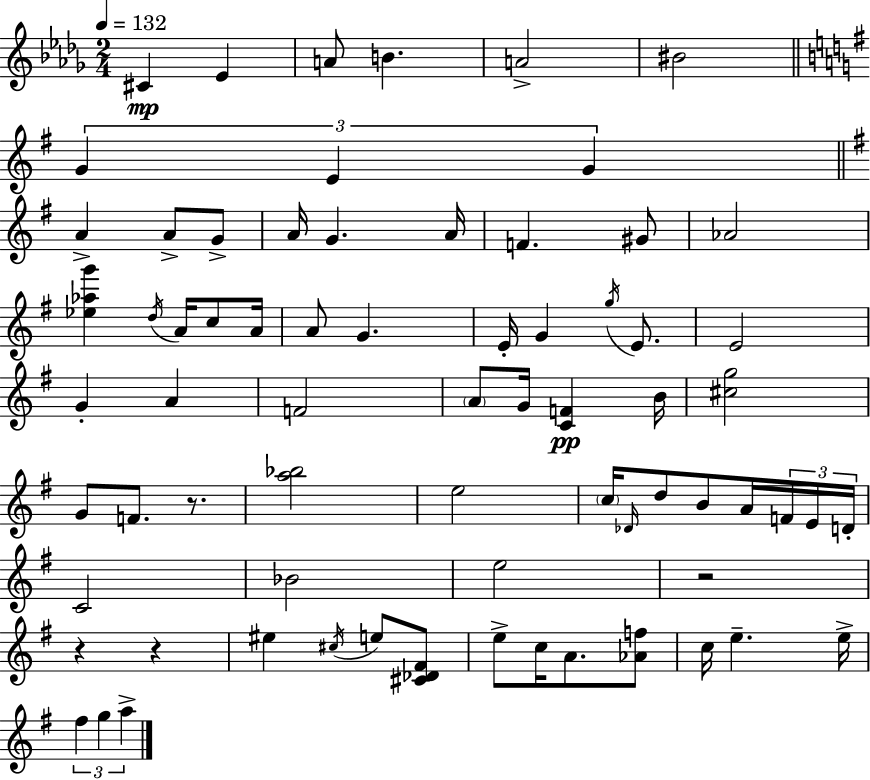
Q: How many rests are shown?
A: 4